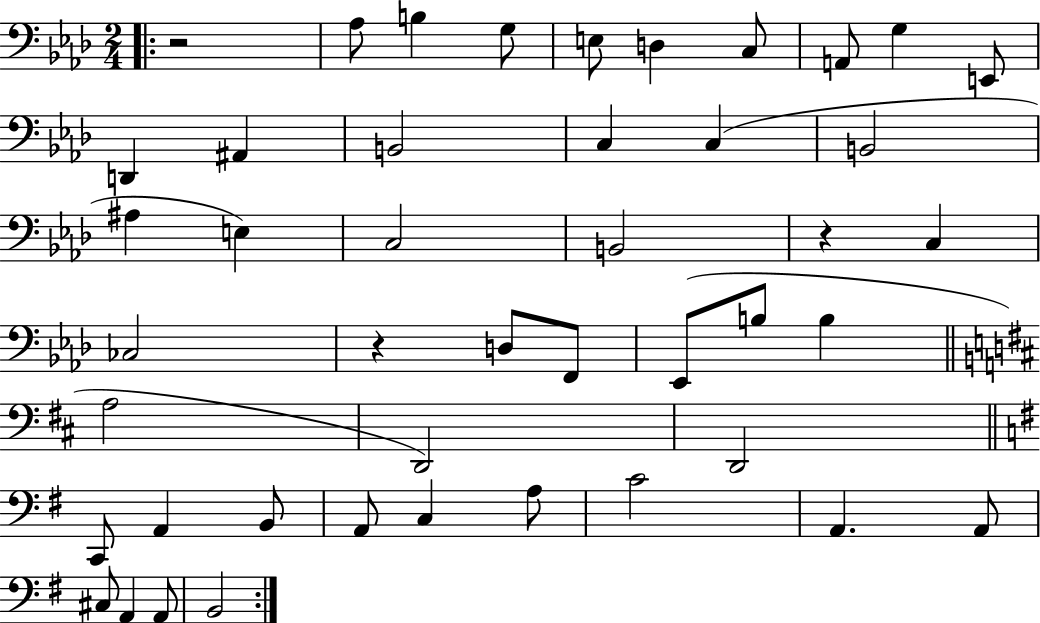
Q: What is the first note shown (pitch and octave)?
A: Ab3